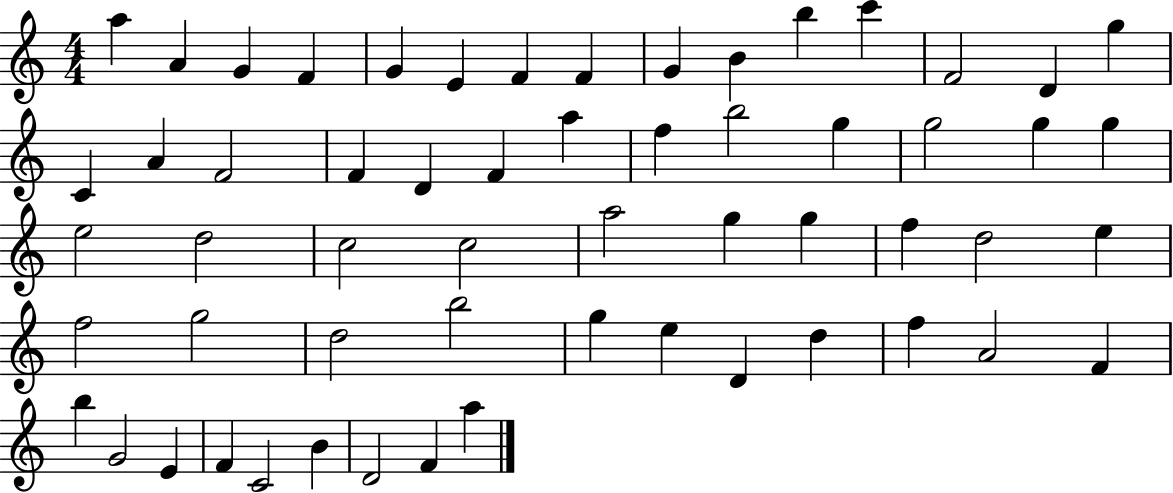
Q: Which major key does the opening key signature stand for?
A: C major